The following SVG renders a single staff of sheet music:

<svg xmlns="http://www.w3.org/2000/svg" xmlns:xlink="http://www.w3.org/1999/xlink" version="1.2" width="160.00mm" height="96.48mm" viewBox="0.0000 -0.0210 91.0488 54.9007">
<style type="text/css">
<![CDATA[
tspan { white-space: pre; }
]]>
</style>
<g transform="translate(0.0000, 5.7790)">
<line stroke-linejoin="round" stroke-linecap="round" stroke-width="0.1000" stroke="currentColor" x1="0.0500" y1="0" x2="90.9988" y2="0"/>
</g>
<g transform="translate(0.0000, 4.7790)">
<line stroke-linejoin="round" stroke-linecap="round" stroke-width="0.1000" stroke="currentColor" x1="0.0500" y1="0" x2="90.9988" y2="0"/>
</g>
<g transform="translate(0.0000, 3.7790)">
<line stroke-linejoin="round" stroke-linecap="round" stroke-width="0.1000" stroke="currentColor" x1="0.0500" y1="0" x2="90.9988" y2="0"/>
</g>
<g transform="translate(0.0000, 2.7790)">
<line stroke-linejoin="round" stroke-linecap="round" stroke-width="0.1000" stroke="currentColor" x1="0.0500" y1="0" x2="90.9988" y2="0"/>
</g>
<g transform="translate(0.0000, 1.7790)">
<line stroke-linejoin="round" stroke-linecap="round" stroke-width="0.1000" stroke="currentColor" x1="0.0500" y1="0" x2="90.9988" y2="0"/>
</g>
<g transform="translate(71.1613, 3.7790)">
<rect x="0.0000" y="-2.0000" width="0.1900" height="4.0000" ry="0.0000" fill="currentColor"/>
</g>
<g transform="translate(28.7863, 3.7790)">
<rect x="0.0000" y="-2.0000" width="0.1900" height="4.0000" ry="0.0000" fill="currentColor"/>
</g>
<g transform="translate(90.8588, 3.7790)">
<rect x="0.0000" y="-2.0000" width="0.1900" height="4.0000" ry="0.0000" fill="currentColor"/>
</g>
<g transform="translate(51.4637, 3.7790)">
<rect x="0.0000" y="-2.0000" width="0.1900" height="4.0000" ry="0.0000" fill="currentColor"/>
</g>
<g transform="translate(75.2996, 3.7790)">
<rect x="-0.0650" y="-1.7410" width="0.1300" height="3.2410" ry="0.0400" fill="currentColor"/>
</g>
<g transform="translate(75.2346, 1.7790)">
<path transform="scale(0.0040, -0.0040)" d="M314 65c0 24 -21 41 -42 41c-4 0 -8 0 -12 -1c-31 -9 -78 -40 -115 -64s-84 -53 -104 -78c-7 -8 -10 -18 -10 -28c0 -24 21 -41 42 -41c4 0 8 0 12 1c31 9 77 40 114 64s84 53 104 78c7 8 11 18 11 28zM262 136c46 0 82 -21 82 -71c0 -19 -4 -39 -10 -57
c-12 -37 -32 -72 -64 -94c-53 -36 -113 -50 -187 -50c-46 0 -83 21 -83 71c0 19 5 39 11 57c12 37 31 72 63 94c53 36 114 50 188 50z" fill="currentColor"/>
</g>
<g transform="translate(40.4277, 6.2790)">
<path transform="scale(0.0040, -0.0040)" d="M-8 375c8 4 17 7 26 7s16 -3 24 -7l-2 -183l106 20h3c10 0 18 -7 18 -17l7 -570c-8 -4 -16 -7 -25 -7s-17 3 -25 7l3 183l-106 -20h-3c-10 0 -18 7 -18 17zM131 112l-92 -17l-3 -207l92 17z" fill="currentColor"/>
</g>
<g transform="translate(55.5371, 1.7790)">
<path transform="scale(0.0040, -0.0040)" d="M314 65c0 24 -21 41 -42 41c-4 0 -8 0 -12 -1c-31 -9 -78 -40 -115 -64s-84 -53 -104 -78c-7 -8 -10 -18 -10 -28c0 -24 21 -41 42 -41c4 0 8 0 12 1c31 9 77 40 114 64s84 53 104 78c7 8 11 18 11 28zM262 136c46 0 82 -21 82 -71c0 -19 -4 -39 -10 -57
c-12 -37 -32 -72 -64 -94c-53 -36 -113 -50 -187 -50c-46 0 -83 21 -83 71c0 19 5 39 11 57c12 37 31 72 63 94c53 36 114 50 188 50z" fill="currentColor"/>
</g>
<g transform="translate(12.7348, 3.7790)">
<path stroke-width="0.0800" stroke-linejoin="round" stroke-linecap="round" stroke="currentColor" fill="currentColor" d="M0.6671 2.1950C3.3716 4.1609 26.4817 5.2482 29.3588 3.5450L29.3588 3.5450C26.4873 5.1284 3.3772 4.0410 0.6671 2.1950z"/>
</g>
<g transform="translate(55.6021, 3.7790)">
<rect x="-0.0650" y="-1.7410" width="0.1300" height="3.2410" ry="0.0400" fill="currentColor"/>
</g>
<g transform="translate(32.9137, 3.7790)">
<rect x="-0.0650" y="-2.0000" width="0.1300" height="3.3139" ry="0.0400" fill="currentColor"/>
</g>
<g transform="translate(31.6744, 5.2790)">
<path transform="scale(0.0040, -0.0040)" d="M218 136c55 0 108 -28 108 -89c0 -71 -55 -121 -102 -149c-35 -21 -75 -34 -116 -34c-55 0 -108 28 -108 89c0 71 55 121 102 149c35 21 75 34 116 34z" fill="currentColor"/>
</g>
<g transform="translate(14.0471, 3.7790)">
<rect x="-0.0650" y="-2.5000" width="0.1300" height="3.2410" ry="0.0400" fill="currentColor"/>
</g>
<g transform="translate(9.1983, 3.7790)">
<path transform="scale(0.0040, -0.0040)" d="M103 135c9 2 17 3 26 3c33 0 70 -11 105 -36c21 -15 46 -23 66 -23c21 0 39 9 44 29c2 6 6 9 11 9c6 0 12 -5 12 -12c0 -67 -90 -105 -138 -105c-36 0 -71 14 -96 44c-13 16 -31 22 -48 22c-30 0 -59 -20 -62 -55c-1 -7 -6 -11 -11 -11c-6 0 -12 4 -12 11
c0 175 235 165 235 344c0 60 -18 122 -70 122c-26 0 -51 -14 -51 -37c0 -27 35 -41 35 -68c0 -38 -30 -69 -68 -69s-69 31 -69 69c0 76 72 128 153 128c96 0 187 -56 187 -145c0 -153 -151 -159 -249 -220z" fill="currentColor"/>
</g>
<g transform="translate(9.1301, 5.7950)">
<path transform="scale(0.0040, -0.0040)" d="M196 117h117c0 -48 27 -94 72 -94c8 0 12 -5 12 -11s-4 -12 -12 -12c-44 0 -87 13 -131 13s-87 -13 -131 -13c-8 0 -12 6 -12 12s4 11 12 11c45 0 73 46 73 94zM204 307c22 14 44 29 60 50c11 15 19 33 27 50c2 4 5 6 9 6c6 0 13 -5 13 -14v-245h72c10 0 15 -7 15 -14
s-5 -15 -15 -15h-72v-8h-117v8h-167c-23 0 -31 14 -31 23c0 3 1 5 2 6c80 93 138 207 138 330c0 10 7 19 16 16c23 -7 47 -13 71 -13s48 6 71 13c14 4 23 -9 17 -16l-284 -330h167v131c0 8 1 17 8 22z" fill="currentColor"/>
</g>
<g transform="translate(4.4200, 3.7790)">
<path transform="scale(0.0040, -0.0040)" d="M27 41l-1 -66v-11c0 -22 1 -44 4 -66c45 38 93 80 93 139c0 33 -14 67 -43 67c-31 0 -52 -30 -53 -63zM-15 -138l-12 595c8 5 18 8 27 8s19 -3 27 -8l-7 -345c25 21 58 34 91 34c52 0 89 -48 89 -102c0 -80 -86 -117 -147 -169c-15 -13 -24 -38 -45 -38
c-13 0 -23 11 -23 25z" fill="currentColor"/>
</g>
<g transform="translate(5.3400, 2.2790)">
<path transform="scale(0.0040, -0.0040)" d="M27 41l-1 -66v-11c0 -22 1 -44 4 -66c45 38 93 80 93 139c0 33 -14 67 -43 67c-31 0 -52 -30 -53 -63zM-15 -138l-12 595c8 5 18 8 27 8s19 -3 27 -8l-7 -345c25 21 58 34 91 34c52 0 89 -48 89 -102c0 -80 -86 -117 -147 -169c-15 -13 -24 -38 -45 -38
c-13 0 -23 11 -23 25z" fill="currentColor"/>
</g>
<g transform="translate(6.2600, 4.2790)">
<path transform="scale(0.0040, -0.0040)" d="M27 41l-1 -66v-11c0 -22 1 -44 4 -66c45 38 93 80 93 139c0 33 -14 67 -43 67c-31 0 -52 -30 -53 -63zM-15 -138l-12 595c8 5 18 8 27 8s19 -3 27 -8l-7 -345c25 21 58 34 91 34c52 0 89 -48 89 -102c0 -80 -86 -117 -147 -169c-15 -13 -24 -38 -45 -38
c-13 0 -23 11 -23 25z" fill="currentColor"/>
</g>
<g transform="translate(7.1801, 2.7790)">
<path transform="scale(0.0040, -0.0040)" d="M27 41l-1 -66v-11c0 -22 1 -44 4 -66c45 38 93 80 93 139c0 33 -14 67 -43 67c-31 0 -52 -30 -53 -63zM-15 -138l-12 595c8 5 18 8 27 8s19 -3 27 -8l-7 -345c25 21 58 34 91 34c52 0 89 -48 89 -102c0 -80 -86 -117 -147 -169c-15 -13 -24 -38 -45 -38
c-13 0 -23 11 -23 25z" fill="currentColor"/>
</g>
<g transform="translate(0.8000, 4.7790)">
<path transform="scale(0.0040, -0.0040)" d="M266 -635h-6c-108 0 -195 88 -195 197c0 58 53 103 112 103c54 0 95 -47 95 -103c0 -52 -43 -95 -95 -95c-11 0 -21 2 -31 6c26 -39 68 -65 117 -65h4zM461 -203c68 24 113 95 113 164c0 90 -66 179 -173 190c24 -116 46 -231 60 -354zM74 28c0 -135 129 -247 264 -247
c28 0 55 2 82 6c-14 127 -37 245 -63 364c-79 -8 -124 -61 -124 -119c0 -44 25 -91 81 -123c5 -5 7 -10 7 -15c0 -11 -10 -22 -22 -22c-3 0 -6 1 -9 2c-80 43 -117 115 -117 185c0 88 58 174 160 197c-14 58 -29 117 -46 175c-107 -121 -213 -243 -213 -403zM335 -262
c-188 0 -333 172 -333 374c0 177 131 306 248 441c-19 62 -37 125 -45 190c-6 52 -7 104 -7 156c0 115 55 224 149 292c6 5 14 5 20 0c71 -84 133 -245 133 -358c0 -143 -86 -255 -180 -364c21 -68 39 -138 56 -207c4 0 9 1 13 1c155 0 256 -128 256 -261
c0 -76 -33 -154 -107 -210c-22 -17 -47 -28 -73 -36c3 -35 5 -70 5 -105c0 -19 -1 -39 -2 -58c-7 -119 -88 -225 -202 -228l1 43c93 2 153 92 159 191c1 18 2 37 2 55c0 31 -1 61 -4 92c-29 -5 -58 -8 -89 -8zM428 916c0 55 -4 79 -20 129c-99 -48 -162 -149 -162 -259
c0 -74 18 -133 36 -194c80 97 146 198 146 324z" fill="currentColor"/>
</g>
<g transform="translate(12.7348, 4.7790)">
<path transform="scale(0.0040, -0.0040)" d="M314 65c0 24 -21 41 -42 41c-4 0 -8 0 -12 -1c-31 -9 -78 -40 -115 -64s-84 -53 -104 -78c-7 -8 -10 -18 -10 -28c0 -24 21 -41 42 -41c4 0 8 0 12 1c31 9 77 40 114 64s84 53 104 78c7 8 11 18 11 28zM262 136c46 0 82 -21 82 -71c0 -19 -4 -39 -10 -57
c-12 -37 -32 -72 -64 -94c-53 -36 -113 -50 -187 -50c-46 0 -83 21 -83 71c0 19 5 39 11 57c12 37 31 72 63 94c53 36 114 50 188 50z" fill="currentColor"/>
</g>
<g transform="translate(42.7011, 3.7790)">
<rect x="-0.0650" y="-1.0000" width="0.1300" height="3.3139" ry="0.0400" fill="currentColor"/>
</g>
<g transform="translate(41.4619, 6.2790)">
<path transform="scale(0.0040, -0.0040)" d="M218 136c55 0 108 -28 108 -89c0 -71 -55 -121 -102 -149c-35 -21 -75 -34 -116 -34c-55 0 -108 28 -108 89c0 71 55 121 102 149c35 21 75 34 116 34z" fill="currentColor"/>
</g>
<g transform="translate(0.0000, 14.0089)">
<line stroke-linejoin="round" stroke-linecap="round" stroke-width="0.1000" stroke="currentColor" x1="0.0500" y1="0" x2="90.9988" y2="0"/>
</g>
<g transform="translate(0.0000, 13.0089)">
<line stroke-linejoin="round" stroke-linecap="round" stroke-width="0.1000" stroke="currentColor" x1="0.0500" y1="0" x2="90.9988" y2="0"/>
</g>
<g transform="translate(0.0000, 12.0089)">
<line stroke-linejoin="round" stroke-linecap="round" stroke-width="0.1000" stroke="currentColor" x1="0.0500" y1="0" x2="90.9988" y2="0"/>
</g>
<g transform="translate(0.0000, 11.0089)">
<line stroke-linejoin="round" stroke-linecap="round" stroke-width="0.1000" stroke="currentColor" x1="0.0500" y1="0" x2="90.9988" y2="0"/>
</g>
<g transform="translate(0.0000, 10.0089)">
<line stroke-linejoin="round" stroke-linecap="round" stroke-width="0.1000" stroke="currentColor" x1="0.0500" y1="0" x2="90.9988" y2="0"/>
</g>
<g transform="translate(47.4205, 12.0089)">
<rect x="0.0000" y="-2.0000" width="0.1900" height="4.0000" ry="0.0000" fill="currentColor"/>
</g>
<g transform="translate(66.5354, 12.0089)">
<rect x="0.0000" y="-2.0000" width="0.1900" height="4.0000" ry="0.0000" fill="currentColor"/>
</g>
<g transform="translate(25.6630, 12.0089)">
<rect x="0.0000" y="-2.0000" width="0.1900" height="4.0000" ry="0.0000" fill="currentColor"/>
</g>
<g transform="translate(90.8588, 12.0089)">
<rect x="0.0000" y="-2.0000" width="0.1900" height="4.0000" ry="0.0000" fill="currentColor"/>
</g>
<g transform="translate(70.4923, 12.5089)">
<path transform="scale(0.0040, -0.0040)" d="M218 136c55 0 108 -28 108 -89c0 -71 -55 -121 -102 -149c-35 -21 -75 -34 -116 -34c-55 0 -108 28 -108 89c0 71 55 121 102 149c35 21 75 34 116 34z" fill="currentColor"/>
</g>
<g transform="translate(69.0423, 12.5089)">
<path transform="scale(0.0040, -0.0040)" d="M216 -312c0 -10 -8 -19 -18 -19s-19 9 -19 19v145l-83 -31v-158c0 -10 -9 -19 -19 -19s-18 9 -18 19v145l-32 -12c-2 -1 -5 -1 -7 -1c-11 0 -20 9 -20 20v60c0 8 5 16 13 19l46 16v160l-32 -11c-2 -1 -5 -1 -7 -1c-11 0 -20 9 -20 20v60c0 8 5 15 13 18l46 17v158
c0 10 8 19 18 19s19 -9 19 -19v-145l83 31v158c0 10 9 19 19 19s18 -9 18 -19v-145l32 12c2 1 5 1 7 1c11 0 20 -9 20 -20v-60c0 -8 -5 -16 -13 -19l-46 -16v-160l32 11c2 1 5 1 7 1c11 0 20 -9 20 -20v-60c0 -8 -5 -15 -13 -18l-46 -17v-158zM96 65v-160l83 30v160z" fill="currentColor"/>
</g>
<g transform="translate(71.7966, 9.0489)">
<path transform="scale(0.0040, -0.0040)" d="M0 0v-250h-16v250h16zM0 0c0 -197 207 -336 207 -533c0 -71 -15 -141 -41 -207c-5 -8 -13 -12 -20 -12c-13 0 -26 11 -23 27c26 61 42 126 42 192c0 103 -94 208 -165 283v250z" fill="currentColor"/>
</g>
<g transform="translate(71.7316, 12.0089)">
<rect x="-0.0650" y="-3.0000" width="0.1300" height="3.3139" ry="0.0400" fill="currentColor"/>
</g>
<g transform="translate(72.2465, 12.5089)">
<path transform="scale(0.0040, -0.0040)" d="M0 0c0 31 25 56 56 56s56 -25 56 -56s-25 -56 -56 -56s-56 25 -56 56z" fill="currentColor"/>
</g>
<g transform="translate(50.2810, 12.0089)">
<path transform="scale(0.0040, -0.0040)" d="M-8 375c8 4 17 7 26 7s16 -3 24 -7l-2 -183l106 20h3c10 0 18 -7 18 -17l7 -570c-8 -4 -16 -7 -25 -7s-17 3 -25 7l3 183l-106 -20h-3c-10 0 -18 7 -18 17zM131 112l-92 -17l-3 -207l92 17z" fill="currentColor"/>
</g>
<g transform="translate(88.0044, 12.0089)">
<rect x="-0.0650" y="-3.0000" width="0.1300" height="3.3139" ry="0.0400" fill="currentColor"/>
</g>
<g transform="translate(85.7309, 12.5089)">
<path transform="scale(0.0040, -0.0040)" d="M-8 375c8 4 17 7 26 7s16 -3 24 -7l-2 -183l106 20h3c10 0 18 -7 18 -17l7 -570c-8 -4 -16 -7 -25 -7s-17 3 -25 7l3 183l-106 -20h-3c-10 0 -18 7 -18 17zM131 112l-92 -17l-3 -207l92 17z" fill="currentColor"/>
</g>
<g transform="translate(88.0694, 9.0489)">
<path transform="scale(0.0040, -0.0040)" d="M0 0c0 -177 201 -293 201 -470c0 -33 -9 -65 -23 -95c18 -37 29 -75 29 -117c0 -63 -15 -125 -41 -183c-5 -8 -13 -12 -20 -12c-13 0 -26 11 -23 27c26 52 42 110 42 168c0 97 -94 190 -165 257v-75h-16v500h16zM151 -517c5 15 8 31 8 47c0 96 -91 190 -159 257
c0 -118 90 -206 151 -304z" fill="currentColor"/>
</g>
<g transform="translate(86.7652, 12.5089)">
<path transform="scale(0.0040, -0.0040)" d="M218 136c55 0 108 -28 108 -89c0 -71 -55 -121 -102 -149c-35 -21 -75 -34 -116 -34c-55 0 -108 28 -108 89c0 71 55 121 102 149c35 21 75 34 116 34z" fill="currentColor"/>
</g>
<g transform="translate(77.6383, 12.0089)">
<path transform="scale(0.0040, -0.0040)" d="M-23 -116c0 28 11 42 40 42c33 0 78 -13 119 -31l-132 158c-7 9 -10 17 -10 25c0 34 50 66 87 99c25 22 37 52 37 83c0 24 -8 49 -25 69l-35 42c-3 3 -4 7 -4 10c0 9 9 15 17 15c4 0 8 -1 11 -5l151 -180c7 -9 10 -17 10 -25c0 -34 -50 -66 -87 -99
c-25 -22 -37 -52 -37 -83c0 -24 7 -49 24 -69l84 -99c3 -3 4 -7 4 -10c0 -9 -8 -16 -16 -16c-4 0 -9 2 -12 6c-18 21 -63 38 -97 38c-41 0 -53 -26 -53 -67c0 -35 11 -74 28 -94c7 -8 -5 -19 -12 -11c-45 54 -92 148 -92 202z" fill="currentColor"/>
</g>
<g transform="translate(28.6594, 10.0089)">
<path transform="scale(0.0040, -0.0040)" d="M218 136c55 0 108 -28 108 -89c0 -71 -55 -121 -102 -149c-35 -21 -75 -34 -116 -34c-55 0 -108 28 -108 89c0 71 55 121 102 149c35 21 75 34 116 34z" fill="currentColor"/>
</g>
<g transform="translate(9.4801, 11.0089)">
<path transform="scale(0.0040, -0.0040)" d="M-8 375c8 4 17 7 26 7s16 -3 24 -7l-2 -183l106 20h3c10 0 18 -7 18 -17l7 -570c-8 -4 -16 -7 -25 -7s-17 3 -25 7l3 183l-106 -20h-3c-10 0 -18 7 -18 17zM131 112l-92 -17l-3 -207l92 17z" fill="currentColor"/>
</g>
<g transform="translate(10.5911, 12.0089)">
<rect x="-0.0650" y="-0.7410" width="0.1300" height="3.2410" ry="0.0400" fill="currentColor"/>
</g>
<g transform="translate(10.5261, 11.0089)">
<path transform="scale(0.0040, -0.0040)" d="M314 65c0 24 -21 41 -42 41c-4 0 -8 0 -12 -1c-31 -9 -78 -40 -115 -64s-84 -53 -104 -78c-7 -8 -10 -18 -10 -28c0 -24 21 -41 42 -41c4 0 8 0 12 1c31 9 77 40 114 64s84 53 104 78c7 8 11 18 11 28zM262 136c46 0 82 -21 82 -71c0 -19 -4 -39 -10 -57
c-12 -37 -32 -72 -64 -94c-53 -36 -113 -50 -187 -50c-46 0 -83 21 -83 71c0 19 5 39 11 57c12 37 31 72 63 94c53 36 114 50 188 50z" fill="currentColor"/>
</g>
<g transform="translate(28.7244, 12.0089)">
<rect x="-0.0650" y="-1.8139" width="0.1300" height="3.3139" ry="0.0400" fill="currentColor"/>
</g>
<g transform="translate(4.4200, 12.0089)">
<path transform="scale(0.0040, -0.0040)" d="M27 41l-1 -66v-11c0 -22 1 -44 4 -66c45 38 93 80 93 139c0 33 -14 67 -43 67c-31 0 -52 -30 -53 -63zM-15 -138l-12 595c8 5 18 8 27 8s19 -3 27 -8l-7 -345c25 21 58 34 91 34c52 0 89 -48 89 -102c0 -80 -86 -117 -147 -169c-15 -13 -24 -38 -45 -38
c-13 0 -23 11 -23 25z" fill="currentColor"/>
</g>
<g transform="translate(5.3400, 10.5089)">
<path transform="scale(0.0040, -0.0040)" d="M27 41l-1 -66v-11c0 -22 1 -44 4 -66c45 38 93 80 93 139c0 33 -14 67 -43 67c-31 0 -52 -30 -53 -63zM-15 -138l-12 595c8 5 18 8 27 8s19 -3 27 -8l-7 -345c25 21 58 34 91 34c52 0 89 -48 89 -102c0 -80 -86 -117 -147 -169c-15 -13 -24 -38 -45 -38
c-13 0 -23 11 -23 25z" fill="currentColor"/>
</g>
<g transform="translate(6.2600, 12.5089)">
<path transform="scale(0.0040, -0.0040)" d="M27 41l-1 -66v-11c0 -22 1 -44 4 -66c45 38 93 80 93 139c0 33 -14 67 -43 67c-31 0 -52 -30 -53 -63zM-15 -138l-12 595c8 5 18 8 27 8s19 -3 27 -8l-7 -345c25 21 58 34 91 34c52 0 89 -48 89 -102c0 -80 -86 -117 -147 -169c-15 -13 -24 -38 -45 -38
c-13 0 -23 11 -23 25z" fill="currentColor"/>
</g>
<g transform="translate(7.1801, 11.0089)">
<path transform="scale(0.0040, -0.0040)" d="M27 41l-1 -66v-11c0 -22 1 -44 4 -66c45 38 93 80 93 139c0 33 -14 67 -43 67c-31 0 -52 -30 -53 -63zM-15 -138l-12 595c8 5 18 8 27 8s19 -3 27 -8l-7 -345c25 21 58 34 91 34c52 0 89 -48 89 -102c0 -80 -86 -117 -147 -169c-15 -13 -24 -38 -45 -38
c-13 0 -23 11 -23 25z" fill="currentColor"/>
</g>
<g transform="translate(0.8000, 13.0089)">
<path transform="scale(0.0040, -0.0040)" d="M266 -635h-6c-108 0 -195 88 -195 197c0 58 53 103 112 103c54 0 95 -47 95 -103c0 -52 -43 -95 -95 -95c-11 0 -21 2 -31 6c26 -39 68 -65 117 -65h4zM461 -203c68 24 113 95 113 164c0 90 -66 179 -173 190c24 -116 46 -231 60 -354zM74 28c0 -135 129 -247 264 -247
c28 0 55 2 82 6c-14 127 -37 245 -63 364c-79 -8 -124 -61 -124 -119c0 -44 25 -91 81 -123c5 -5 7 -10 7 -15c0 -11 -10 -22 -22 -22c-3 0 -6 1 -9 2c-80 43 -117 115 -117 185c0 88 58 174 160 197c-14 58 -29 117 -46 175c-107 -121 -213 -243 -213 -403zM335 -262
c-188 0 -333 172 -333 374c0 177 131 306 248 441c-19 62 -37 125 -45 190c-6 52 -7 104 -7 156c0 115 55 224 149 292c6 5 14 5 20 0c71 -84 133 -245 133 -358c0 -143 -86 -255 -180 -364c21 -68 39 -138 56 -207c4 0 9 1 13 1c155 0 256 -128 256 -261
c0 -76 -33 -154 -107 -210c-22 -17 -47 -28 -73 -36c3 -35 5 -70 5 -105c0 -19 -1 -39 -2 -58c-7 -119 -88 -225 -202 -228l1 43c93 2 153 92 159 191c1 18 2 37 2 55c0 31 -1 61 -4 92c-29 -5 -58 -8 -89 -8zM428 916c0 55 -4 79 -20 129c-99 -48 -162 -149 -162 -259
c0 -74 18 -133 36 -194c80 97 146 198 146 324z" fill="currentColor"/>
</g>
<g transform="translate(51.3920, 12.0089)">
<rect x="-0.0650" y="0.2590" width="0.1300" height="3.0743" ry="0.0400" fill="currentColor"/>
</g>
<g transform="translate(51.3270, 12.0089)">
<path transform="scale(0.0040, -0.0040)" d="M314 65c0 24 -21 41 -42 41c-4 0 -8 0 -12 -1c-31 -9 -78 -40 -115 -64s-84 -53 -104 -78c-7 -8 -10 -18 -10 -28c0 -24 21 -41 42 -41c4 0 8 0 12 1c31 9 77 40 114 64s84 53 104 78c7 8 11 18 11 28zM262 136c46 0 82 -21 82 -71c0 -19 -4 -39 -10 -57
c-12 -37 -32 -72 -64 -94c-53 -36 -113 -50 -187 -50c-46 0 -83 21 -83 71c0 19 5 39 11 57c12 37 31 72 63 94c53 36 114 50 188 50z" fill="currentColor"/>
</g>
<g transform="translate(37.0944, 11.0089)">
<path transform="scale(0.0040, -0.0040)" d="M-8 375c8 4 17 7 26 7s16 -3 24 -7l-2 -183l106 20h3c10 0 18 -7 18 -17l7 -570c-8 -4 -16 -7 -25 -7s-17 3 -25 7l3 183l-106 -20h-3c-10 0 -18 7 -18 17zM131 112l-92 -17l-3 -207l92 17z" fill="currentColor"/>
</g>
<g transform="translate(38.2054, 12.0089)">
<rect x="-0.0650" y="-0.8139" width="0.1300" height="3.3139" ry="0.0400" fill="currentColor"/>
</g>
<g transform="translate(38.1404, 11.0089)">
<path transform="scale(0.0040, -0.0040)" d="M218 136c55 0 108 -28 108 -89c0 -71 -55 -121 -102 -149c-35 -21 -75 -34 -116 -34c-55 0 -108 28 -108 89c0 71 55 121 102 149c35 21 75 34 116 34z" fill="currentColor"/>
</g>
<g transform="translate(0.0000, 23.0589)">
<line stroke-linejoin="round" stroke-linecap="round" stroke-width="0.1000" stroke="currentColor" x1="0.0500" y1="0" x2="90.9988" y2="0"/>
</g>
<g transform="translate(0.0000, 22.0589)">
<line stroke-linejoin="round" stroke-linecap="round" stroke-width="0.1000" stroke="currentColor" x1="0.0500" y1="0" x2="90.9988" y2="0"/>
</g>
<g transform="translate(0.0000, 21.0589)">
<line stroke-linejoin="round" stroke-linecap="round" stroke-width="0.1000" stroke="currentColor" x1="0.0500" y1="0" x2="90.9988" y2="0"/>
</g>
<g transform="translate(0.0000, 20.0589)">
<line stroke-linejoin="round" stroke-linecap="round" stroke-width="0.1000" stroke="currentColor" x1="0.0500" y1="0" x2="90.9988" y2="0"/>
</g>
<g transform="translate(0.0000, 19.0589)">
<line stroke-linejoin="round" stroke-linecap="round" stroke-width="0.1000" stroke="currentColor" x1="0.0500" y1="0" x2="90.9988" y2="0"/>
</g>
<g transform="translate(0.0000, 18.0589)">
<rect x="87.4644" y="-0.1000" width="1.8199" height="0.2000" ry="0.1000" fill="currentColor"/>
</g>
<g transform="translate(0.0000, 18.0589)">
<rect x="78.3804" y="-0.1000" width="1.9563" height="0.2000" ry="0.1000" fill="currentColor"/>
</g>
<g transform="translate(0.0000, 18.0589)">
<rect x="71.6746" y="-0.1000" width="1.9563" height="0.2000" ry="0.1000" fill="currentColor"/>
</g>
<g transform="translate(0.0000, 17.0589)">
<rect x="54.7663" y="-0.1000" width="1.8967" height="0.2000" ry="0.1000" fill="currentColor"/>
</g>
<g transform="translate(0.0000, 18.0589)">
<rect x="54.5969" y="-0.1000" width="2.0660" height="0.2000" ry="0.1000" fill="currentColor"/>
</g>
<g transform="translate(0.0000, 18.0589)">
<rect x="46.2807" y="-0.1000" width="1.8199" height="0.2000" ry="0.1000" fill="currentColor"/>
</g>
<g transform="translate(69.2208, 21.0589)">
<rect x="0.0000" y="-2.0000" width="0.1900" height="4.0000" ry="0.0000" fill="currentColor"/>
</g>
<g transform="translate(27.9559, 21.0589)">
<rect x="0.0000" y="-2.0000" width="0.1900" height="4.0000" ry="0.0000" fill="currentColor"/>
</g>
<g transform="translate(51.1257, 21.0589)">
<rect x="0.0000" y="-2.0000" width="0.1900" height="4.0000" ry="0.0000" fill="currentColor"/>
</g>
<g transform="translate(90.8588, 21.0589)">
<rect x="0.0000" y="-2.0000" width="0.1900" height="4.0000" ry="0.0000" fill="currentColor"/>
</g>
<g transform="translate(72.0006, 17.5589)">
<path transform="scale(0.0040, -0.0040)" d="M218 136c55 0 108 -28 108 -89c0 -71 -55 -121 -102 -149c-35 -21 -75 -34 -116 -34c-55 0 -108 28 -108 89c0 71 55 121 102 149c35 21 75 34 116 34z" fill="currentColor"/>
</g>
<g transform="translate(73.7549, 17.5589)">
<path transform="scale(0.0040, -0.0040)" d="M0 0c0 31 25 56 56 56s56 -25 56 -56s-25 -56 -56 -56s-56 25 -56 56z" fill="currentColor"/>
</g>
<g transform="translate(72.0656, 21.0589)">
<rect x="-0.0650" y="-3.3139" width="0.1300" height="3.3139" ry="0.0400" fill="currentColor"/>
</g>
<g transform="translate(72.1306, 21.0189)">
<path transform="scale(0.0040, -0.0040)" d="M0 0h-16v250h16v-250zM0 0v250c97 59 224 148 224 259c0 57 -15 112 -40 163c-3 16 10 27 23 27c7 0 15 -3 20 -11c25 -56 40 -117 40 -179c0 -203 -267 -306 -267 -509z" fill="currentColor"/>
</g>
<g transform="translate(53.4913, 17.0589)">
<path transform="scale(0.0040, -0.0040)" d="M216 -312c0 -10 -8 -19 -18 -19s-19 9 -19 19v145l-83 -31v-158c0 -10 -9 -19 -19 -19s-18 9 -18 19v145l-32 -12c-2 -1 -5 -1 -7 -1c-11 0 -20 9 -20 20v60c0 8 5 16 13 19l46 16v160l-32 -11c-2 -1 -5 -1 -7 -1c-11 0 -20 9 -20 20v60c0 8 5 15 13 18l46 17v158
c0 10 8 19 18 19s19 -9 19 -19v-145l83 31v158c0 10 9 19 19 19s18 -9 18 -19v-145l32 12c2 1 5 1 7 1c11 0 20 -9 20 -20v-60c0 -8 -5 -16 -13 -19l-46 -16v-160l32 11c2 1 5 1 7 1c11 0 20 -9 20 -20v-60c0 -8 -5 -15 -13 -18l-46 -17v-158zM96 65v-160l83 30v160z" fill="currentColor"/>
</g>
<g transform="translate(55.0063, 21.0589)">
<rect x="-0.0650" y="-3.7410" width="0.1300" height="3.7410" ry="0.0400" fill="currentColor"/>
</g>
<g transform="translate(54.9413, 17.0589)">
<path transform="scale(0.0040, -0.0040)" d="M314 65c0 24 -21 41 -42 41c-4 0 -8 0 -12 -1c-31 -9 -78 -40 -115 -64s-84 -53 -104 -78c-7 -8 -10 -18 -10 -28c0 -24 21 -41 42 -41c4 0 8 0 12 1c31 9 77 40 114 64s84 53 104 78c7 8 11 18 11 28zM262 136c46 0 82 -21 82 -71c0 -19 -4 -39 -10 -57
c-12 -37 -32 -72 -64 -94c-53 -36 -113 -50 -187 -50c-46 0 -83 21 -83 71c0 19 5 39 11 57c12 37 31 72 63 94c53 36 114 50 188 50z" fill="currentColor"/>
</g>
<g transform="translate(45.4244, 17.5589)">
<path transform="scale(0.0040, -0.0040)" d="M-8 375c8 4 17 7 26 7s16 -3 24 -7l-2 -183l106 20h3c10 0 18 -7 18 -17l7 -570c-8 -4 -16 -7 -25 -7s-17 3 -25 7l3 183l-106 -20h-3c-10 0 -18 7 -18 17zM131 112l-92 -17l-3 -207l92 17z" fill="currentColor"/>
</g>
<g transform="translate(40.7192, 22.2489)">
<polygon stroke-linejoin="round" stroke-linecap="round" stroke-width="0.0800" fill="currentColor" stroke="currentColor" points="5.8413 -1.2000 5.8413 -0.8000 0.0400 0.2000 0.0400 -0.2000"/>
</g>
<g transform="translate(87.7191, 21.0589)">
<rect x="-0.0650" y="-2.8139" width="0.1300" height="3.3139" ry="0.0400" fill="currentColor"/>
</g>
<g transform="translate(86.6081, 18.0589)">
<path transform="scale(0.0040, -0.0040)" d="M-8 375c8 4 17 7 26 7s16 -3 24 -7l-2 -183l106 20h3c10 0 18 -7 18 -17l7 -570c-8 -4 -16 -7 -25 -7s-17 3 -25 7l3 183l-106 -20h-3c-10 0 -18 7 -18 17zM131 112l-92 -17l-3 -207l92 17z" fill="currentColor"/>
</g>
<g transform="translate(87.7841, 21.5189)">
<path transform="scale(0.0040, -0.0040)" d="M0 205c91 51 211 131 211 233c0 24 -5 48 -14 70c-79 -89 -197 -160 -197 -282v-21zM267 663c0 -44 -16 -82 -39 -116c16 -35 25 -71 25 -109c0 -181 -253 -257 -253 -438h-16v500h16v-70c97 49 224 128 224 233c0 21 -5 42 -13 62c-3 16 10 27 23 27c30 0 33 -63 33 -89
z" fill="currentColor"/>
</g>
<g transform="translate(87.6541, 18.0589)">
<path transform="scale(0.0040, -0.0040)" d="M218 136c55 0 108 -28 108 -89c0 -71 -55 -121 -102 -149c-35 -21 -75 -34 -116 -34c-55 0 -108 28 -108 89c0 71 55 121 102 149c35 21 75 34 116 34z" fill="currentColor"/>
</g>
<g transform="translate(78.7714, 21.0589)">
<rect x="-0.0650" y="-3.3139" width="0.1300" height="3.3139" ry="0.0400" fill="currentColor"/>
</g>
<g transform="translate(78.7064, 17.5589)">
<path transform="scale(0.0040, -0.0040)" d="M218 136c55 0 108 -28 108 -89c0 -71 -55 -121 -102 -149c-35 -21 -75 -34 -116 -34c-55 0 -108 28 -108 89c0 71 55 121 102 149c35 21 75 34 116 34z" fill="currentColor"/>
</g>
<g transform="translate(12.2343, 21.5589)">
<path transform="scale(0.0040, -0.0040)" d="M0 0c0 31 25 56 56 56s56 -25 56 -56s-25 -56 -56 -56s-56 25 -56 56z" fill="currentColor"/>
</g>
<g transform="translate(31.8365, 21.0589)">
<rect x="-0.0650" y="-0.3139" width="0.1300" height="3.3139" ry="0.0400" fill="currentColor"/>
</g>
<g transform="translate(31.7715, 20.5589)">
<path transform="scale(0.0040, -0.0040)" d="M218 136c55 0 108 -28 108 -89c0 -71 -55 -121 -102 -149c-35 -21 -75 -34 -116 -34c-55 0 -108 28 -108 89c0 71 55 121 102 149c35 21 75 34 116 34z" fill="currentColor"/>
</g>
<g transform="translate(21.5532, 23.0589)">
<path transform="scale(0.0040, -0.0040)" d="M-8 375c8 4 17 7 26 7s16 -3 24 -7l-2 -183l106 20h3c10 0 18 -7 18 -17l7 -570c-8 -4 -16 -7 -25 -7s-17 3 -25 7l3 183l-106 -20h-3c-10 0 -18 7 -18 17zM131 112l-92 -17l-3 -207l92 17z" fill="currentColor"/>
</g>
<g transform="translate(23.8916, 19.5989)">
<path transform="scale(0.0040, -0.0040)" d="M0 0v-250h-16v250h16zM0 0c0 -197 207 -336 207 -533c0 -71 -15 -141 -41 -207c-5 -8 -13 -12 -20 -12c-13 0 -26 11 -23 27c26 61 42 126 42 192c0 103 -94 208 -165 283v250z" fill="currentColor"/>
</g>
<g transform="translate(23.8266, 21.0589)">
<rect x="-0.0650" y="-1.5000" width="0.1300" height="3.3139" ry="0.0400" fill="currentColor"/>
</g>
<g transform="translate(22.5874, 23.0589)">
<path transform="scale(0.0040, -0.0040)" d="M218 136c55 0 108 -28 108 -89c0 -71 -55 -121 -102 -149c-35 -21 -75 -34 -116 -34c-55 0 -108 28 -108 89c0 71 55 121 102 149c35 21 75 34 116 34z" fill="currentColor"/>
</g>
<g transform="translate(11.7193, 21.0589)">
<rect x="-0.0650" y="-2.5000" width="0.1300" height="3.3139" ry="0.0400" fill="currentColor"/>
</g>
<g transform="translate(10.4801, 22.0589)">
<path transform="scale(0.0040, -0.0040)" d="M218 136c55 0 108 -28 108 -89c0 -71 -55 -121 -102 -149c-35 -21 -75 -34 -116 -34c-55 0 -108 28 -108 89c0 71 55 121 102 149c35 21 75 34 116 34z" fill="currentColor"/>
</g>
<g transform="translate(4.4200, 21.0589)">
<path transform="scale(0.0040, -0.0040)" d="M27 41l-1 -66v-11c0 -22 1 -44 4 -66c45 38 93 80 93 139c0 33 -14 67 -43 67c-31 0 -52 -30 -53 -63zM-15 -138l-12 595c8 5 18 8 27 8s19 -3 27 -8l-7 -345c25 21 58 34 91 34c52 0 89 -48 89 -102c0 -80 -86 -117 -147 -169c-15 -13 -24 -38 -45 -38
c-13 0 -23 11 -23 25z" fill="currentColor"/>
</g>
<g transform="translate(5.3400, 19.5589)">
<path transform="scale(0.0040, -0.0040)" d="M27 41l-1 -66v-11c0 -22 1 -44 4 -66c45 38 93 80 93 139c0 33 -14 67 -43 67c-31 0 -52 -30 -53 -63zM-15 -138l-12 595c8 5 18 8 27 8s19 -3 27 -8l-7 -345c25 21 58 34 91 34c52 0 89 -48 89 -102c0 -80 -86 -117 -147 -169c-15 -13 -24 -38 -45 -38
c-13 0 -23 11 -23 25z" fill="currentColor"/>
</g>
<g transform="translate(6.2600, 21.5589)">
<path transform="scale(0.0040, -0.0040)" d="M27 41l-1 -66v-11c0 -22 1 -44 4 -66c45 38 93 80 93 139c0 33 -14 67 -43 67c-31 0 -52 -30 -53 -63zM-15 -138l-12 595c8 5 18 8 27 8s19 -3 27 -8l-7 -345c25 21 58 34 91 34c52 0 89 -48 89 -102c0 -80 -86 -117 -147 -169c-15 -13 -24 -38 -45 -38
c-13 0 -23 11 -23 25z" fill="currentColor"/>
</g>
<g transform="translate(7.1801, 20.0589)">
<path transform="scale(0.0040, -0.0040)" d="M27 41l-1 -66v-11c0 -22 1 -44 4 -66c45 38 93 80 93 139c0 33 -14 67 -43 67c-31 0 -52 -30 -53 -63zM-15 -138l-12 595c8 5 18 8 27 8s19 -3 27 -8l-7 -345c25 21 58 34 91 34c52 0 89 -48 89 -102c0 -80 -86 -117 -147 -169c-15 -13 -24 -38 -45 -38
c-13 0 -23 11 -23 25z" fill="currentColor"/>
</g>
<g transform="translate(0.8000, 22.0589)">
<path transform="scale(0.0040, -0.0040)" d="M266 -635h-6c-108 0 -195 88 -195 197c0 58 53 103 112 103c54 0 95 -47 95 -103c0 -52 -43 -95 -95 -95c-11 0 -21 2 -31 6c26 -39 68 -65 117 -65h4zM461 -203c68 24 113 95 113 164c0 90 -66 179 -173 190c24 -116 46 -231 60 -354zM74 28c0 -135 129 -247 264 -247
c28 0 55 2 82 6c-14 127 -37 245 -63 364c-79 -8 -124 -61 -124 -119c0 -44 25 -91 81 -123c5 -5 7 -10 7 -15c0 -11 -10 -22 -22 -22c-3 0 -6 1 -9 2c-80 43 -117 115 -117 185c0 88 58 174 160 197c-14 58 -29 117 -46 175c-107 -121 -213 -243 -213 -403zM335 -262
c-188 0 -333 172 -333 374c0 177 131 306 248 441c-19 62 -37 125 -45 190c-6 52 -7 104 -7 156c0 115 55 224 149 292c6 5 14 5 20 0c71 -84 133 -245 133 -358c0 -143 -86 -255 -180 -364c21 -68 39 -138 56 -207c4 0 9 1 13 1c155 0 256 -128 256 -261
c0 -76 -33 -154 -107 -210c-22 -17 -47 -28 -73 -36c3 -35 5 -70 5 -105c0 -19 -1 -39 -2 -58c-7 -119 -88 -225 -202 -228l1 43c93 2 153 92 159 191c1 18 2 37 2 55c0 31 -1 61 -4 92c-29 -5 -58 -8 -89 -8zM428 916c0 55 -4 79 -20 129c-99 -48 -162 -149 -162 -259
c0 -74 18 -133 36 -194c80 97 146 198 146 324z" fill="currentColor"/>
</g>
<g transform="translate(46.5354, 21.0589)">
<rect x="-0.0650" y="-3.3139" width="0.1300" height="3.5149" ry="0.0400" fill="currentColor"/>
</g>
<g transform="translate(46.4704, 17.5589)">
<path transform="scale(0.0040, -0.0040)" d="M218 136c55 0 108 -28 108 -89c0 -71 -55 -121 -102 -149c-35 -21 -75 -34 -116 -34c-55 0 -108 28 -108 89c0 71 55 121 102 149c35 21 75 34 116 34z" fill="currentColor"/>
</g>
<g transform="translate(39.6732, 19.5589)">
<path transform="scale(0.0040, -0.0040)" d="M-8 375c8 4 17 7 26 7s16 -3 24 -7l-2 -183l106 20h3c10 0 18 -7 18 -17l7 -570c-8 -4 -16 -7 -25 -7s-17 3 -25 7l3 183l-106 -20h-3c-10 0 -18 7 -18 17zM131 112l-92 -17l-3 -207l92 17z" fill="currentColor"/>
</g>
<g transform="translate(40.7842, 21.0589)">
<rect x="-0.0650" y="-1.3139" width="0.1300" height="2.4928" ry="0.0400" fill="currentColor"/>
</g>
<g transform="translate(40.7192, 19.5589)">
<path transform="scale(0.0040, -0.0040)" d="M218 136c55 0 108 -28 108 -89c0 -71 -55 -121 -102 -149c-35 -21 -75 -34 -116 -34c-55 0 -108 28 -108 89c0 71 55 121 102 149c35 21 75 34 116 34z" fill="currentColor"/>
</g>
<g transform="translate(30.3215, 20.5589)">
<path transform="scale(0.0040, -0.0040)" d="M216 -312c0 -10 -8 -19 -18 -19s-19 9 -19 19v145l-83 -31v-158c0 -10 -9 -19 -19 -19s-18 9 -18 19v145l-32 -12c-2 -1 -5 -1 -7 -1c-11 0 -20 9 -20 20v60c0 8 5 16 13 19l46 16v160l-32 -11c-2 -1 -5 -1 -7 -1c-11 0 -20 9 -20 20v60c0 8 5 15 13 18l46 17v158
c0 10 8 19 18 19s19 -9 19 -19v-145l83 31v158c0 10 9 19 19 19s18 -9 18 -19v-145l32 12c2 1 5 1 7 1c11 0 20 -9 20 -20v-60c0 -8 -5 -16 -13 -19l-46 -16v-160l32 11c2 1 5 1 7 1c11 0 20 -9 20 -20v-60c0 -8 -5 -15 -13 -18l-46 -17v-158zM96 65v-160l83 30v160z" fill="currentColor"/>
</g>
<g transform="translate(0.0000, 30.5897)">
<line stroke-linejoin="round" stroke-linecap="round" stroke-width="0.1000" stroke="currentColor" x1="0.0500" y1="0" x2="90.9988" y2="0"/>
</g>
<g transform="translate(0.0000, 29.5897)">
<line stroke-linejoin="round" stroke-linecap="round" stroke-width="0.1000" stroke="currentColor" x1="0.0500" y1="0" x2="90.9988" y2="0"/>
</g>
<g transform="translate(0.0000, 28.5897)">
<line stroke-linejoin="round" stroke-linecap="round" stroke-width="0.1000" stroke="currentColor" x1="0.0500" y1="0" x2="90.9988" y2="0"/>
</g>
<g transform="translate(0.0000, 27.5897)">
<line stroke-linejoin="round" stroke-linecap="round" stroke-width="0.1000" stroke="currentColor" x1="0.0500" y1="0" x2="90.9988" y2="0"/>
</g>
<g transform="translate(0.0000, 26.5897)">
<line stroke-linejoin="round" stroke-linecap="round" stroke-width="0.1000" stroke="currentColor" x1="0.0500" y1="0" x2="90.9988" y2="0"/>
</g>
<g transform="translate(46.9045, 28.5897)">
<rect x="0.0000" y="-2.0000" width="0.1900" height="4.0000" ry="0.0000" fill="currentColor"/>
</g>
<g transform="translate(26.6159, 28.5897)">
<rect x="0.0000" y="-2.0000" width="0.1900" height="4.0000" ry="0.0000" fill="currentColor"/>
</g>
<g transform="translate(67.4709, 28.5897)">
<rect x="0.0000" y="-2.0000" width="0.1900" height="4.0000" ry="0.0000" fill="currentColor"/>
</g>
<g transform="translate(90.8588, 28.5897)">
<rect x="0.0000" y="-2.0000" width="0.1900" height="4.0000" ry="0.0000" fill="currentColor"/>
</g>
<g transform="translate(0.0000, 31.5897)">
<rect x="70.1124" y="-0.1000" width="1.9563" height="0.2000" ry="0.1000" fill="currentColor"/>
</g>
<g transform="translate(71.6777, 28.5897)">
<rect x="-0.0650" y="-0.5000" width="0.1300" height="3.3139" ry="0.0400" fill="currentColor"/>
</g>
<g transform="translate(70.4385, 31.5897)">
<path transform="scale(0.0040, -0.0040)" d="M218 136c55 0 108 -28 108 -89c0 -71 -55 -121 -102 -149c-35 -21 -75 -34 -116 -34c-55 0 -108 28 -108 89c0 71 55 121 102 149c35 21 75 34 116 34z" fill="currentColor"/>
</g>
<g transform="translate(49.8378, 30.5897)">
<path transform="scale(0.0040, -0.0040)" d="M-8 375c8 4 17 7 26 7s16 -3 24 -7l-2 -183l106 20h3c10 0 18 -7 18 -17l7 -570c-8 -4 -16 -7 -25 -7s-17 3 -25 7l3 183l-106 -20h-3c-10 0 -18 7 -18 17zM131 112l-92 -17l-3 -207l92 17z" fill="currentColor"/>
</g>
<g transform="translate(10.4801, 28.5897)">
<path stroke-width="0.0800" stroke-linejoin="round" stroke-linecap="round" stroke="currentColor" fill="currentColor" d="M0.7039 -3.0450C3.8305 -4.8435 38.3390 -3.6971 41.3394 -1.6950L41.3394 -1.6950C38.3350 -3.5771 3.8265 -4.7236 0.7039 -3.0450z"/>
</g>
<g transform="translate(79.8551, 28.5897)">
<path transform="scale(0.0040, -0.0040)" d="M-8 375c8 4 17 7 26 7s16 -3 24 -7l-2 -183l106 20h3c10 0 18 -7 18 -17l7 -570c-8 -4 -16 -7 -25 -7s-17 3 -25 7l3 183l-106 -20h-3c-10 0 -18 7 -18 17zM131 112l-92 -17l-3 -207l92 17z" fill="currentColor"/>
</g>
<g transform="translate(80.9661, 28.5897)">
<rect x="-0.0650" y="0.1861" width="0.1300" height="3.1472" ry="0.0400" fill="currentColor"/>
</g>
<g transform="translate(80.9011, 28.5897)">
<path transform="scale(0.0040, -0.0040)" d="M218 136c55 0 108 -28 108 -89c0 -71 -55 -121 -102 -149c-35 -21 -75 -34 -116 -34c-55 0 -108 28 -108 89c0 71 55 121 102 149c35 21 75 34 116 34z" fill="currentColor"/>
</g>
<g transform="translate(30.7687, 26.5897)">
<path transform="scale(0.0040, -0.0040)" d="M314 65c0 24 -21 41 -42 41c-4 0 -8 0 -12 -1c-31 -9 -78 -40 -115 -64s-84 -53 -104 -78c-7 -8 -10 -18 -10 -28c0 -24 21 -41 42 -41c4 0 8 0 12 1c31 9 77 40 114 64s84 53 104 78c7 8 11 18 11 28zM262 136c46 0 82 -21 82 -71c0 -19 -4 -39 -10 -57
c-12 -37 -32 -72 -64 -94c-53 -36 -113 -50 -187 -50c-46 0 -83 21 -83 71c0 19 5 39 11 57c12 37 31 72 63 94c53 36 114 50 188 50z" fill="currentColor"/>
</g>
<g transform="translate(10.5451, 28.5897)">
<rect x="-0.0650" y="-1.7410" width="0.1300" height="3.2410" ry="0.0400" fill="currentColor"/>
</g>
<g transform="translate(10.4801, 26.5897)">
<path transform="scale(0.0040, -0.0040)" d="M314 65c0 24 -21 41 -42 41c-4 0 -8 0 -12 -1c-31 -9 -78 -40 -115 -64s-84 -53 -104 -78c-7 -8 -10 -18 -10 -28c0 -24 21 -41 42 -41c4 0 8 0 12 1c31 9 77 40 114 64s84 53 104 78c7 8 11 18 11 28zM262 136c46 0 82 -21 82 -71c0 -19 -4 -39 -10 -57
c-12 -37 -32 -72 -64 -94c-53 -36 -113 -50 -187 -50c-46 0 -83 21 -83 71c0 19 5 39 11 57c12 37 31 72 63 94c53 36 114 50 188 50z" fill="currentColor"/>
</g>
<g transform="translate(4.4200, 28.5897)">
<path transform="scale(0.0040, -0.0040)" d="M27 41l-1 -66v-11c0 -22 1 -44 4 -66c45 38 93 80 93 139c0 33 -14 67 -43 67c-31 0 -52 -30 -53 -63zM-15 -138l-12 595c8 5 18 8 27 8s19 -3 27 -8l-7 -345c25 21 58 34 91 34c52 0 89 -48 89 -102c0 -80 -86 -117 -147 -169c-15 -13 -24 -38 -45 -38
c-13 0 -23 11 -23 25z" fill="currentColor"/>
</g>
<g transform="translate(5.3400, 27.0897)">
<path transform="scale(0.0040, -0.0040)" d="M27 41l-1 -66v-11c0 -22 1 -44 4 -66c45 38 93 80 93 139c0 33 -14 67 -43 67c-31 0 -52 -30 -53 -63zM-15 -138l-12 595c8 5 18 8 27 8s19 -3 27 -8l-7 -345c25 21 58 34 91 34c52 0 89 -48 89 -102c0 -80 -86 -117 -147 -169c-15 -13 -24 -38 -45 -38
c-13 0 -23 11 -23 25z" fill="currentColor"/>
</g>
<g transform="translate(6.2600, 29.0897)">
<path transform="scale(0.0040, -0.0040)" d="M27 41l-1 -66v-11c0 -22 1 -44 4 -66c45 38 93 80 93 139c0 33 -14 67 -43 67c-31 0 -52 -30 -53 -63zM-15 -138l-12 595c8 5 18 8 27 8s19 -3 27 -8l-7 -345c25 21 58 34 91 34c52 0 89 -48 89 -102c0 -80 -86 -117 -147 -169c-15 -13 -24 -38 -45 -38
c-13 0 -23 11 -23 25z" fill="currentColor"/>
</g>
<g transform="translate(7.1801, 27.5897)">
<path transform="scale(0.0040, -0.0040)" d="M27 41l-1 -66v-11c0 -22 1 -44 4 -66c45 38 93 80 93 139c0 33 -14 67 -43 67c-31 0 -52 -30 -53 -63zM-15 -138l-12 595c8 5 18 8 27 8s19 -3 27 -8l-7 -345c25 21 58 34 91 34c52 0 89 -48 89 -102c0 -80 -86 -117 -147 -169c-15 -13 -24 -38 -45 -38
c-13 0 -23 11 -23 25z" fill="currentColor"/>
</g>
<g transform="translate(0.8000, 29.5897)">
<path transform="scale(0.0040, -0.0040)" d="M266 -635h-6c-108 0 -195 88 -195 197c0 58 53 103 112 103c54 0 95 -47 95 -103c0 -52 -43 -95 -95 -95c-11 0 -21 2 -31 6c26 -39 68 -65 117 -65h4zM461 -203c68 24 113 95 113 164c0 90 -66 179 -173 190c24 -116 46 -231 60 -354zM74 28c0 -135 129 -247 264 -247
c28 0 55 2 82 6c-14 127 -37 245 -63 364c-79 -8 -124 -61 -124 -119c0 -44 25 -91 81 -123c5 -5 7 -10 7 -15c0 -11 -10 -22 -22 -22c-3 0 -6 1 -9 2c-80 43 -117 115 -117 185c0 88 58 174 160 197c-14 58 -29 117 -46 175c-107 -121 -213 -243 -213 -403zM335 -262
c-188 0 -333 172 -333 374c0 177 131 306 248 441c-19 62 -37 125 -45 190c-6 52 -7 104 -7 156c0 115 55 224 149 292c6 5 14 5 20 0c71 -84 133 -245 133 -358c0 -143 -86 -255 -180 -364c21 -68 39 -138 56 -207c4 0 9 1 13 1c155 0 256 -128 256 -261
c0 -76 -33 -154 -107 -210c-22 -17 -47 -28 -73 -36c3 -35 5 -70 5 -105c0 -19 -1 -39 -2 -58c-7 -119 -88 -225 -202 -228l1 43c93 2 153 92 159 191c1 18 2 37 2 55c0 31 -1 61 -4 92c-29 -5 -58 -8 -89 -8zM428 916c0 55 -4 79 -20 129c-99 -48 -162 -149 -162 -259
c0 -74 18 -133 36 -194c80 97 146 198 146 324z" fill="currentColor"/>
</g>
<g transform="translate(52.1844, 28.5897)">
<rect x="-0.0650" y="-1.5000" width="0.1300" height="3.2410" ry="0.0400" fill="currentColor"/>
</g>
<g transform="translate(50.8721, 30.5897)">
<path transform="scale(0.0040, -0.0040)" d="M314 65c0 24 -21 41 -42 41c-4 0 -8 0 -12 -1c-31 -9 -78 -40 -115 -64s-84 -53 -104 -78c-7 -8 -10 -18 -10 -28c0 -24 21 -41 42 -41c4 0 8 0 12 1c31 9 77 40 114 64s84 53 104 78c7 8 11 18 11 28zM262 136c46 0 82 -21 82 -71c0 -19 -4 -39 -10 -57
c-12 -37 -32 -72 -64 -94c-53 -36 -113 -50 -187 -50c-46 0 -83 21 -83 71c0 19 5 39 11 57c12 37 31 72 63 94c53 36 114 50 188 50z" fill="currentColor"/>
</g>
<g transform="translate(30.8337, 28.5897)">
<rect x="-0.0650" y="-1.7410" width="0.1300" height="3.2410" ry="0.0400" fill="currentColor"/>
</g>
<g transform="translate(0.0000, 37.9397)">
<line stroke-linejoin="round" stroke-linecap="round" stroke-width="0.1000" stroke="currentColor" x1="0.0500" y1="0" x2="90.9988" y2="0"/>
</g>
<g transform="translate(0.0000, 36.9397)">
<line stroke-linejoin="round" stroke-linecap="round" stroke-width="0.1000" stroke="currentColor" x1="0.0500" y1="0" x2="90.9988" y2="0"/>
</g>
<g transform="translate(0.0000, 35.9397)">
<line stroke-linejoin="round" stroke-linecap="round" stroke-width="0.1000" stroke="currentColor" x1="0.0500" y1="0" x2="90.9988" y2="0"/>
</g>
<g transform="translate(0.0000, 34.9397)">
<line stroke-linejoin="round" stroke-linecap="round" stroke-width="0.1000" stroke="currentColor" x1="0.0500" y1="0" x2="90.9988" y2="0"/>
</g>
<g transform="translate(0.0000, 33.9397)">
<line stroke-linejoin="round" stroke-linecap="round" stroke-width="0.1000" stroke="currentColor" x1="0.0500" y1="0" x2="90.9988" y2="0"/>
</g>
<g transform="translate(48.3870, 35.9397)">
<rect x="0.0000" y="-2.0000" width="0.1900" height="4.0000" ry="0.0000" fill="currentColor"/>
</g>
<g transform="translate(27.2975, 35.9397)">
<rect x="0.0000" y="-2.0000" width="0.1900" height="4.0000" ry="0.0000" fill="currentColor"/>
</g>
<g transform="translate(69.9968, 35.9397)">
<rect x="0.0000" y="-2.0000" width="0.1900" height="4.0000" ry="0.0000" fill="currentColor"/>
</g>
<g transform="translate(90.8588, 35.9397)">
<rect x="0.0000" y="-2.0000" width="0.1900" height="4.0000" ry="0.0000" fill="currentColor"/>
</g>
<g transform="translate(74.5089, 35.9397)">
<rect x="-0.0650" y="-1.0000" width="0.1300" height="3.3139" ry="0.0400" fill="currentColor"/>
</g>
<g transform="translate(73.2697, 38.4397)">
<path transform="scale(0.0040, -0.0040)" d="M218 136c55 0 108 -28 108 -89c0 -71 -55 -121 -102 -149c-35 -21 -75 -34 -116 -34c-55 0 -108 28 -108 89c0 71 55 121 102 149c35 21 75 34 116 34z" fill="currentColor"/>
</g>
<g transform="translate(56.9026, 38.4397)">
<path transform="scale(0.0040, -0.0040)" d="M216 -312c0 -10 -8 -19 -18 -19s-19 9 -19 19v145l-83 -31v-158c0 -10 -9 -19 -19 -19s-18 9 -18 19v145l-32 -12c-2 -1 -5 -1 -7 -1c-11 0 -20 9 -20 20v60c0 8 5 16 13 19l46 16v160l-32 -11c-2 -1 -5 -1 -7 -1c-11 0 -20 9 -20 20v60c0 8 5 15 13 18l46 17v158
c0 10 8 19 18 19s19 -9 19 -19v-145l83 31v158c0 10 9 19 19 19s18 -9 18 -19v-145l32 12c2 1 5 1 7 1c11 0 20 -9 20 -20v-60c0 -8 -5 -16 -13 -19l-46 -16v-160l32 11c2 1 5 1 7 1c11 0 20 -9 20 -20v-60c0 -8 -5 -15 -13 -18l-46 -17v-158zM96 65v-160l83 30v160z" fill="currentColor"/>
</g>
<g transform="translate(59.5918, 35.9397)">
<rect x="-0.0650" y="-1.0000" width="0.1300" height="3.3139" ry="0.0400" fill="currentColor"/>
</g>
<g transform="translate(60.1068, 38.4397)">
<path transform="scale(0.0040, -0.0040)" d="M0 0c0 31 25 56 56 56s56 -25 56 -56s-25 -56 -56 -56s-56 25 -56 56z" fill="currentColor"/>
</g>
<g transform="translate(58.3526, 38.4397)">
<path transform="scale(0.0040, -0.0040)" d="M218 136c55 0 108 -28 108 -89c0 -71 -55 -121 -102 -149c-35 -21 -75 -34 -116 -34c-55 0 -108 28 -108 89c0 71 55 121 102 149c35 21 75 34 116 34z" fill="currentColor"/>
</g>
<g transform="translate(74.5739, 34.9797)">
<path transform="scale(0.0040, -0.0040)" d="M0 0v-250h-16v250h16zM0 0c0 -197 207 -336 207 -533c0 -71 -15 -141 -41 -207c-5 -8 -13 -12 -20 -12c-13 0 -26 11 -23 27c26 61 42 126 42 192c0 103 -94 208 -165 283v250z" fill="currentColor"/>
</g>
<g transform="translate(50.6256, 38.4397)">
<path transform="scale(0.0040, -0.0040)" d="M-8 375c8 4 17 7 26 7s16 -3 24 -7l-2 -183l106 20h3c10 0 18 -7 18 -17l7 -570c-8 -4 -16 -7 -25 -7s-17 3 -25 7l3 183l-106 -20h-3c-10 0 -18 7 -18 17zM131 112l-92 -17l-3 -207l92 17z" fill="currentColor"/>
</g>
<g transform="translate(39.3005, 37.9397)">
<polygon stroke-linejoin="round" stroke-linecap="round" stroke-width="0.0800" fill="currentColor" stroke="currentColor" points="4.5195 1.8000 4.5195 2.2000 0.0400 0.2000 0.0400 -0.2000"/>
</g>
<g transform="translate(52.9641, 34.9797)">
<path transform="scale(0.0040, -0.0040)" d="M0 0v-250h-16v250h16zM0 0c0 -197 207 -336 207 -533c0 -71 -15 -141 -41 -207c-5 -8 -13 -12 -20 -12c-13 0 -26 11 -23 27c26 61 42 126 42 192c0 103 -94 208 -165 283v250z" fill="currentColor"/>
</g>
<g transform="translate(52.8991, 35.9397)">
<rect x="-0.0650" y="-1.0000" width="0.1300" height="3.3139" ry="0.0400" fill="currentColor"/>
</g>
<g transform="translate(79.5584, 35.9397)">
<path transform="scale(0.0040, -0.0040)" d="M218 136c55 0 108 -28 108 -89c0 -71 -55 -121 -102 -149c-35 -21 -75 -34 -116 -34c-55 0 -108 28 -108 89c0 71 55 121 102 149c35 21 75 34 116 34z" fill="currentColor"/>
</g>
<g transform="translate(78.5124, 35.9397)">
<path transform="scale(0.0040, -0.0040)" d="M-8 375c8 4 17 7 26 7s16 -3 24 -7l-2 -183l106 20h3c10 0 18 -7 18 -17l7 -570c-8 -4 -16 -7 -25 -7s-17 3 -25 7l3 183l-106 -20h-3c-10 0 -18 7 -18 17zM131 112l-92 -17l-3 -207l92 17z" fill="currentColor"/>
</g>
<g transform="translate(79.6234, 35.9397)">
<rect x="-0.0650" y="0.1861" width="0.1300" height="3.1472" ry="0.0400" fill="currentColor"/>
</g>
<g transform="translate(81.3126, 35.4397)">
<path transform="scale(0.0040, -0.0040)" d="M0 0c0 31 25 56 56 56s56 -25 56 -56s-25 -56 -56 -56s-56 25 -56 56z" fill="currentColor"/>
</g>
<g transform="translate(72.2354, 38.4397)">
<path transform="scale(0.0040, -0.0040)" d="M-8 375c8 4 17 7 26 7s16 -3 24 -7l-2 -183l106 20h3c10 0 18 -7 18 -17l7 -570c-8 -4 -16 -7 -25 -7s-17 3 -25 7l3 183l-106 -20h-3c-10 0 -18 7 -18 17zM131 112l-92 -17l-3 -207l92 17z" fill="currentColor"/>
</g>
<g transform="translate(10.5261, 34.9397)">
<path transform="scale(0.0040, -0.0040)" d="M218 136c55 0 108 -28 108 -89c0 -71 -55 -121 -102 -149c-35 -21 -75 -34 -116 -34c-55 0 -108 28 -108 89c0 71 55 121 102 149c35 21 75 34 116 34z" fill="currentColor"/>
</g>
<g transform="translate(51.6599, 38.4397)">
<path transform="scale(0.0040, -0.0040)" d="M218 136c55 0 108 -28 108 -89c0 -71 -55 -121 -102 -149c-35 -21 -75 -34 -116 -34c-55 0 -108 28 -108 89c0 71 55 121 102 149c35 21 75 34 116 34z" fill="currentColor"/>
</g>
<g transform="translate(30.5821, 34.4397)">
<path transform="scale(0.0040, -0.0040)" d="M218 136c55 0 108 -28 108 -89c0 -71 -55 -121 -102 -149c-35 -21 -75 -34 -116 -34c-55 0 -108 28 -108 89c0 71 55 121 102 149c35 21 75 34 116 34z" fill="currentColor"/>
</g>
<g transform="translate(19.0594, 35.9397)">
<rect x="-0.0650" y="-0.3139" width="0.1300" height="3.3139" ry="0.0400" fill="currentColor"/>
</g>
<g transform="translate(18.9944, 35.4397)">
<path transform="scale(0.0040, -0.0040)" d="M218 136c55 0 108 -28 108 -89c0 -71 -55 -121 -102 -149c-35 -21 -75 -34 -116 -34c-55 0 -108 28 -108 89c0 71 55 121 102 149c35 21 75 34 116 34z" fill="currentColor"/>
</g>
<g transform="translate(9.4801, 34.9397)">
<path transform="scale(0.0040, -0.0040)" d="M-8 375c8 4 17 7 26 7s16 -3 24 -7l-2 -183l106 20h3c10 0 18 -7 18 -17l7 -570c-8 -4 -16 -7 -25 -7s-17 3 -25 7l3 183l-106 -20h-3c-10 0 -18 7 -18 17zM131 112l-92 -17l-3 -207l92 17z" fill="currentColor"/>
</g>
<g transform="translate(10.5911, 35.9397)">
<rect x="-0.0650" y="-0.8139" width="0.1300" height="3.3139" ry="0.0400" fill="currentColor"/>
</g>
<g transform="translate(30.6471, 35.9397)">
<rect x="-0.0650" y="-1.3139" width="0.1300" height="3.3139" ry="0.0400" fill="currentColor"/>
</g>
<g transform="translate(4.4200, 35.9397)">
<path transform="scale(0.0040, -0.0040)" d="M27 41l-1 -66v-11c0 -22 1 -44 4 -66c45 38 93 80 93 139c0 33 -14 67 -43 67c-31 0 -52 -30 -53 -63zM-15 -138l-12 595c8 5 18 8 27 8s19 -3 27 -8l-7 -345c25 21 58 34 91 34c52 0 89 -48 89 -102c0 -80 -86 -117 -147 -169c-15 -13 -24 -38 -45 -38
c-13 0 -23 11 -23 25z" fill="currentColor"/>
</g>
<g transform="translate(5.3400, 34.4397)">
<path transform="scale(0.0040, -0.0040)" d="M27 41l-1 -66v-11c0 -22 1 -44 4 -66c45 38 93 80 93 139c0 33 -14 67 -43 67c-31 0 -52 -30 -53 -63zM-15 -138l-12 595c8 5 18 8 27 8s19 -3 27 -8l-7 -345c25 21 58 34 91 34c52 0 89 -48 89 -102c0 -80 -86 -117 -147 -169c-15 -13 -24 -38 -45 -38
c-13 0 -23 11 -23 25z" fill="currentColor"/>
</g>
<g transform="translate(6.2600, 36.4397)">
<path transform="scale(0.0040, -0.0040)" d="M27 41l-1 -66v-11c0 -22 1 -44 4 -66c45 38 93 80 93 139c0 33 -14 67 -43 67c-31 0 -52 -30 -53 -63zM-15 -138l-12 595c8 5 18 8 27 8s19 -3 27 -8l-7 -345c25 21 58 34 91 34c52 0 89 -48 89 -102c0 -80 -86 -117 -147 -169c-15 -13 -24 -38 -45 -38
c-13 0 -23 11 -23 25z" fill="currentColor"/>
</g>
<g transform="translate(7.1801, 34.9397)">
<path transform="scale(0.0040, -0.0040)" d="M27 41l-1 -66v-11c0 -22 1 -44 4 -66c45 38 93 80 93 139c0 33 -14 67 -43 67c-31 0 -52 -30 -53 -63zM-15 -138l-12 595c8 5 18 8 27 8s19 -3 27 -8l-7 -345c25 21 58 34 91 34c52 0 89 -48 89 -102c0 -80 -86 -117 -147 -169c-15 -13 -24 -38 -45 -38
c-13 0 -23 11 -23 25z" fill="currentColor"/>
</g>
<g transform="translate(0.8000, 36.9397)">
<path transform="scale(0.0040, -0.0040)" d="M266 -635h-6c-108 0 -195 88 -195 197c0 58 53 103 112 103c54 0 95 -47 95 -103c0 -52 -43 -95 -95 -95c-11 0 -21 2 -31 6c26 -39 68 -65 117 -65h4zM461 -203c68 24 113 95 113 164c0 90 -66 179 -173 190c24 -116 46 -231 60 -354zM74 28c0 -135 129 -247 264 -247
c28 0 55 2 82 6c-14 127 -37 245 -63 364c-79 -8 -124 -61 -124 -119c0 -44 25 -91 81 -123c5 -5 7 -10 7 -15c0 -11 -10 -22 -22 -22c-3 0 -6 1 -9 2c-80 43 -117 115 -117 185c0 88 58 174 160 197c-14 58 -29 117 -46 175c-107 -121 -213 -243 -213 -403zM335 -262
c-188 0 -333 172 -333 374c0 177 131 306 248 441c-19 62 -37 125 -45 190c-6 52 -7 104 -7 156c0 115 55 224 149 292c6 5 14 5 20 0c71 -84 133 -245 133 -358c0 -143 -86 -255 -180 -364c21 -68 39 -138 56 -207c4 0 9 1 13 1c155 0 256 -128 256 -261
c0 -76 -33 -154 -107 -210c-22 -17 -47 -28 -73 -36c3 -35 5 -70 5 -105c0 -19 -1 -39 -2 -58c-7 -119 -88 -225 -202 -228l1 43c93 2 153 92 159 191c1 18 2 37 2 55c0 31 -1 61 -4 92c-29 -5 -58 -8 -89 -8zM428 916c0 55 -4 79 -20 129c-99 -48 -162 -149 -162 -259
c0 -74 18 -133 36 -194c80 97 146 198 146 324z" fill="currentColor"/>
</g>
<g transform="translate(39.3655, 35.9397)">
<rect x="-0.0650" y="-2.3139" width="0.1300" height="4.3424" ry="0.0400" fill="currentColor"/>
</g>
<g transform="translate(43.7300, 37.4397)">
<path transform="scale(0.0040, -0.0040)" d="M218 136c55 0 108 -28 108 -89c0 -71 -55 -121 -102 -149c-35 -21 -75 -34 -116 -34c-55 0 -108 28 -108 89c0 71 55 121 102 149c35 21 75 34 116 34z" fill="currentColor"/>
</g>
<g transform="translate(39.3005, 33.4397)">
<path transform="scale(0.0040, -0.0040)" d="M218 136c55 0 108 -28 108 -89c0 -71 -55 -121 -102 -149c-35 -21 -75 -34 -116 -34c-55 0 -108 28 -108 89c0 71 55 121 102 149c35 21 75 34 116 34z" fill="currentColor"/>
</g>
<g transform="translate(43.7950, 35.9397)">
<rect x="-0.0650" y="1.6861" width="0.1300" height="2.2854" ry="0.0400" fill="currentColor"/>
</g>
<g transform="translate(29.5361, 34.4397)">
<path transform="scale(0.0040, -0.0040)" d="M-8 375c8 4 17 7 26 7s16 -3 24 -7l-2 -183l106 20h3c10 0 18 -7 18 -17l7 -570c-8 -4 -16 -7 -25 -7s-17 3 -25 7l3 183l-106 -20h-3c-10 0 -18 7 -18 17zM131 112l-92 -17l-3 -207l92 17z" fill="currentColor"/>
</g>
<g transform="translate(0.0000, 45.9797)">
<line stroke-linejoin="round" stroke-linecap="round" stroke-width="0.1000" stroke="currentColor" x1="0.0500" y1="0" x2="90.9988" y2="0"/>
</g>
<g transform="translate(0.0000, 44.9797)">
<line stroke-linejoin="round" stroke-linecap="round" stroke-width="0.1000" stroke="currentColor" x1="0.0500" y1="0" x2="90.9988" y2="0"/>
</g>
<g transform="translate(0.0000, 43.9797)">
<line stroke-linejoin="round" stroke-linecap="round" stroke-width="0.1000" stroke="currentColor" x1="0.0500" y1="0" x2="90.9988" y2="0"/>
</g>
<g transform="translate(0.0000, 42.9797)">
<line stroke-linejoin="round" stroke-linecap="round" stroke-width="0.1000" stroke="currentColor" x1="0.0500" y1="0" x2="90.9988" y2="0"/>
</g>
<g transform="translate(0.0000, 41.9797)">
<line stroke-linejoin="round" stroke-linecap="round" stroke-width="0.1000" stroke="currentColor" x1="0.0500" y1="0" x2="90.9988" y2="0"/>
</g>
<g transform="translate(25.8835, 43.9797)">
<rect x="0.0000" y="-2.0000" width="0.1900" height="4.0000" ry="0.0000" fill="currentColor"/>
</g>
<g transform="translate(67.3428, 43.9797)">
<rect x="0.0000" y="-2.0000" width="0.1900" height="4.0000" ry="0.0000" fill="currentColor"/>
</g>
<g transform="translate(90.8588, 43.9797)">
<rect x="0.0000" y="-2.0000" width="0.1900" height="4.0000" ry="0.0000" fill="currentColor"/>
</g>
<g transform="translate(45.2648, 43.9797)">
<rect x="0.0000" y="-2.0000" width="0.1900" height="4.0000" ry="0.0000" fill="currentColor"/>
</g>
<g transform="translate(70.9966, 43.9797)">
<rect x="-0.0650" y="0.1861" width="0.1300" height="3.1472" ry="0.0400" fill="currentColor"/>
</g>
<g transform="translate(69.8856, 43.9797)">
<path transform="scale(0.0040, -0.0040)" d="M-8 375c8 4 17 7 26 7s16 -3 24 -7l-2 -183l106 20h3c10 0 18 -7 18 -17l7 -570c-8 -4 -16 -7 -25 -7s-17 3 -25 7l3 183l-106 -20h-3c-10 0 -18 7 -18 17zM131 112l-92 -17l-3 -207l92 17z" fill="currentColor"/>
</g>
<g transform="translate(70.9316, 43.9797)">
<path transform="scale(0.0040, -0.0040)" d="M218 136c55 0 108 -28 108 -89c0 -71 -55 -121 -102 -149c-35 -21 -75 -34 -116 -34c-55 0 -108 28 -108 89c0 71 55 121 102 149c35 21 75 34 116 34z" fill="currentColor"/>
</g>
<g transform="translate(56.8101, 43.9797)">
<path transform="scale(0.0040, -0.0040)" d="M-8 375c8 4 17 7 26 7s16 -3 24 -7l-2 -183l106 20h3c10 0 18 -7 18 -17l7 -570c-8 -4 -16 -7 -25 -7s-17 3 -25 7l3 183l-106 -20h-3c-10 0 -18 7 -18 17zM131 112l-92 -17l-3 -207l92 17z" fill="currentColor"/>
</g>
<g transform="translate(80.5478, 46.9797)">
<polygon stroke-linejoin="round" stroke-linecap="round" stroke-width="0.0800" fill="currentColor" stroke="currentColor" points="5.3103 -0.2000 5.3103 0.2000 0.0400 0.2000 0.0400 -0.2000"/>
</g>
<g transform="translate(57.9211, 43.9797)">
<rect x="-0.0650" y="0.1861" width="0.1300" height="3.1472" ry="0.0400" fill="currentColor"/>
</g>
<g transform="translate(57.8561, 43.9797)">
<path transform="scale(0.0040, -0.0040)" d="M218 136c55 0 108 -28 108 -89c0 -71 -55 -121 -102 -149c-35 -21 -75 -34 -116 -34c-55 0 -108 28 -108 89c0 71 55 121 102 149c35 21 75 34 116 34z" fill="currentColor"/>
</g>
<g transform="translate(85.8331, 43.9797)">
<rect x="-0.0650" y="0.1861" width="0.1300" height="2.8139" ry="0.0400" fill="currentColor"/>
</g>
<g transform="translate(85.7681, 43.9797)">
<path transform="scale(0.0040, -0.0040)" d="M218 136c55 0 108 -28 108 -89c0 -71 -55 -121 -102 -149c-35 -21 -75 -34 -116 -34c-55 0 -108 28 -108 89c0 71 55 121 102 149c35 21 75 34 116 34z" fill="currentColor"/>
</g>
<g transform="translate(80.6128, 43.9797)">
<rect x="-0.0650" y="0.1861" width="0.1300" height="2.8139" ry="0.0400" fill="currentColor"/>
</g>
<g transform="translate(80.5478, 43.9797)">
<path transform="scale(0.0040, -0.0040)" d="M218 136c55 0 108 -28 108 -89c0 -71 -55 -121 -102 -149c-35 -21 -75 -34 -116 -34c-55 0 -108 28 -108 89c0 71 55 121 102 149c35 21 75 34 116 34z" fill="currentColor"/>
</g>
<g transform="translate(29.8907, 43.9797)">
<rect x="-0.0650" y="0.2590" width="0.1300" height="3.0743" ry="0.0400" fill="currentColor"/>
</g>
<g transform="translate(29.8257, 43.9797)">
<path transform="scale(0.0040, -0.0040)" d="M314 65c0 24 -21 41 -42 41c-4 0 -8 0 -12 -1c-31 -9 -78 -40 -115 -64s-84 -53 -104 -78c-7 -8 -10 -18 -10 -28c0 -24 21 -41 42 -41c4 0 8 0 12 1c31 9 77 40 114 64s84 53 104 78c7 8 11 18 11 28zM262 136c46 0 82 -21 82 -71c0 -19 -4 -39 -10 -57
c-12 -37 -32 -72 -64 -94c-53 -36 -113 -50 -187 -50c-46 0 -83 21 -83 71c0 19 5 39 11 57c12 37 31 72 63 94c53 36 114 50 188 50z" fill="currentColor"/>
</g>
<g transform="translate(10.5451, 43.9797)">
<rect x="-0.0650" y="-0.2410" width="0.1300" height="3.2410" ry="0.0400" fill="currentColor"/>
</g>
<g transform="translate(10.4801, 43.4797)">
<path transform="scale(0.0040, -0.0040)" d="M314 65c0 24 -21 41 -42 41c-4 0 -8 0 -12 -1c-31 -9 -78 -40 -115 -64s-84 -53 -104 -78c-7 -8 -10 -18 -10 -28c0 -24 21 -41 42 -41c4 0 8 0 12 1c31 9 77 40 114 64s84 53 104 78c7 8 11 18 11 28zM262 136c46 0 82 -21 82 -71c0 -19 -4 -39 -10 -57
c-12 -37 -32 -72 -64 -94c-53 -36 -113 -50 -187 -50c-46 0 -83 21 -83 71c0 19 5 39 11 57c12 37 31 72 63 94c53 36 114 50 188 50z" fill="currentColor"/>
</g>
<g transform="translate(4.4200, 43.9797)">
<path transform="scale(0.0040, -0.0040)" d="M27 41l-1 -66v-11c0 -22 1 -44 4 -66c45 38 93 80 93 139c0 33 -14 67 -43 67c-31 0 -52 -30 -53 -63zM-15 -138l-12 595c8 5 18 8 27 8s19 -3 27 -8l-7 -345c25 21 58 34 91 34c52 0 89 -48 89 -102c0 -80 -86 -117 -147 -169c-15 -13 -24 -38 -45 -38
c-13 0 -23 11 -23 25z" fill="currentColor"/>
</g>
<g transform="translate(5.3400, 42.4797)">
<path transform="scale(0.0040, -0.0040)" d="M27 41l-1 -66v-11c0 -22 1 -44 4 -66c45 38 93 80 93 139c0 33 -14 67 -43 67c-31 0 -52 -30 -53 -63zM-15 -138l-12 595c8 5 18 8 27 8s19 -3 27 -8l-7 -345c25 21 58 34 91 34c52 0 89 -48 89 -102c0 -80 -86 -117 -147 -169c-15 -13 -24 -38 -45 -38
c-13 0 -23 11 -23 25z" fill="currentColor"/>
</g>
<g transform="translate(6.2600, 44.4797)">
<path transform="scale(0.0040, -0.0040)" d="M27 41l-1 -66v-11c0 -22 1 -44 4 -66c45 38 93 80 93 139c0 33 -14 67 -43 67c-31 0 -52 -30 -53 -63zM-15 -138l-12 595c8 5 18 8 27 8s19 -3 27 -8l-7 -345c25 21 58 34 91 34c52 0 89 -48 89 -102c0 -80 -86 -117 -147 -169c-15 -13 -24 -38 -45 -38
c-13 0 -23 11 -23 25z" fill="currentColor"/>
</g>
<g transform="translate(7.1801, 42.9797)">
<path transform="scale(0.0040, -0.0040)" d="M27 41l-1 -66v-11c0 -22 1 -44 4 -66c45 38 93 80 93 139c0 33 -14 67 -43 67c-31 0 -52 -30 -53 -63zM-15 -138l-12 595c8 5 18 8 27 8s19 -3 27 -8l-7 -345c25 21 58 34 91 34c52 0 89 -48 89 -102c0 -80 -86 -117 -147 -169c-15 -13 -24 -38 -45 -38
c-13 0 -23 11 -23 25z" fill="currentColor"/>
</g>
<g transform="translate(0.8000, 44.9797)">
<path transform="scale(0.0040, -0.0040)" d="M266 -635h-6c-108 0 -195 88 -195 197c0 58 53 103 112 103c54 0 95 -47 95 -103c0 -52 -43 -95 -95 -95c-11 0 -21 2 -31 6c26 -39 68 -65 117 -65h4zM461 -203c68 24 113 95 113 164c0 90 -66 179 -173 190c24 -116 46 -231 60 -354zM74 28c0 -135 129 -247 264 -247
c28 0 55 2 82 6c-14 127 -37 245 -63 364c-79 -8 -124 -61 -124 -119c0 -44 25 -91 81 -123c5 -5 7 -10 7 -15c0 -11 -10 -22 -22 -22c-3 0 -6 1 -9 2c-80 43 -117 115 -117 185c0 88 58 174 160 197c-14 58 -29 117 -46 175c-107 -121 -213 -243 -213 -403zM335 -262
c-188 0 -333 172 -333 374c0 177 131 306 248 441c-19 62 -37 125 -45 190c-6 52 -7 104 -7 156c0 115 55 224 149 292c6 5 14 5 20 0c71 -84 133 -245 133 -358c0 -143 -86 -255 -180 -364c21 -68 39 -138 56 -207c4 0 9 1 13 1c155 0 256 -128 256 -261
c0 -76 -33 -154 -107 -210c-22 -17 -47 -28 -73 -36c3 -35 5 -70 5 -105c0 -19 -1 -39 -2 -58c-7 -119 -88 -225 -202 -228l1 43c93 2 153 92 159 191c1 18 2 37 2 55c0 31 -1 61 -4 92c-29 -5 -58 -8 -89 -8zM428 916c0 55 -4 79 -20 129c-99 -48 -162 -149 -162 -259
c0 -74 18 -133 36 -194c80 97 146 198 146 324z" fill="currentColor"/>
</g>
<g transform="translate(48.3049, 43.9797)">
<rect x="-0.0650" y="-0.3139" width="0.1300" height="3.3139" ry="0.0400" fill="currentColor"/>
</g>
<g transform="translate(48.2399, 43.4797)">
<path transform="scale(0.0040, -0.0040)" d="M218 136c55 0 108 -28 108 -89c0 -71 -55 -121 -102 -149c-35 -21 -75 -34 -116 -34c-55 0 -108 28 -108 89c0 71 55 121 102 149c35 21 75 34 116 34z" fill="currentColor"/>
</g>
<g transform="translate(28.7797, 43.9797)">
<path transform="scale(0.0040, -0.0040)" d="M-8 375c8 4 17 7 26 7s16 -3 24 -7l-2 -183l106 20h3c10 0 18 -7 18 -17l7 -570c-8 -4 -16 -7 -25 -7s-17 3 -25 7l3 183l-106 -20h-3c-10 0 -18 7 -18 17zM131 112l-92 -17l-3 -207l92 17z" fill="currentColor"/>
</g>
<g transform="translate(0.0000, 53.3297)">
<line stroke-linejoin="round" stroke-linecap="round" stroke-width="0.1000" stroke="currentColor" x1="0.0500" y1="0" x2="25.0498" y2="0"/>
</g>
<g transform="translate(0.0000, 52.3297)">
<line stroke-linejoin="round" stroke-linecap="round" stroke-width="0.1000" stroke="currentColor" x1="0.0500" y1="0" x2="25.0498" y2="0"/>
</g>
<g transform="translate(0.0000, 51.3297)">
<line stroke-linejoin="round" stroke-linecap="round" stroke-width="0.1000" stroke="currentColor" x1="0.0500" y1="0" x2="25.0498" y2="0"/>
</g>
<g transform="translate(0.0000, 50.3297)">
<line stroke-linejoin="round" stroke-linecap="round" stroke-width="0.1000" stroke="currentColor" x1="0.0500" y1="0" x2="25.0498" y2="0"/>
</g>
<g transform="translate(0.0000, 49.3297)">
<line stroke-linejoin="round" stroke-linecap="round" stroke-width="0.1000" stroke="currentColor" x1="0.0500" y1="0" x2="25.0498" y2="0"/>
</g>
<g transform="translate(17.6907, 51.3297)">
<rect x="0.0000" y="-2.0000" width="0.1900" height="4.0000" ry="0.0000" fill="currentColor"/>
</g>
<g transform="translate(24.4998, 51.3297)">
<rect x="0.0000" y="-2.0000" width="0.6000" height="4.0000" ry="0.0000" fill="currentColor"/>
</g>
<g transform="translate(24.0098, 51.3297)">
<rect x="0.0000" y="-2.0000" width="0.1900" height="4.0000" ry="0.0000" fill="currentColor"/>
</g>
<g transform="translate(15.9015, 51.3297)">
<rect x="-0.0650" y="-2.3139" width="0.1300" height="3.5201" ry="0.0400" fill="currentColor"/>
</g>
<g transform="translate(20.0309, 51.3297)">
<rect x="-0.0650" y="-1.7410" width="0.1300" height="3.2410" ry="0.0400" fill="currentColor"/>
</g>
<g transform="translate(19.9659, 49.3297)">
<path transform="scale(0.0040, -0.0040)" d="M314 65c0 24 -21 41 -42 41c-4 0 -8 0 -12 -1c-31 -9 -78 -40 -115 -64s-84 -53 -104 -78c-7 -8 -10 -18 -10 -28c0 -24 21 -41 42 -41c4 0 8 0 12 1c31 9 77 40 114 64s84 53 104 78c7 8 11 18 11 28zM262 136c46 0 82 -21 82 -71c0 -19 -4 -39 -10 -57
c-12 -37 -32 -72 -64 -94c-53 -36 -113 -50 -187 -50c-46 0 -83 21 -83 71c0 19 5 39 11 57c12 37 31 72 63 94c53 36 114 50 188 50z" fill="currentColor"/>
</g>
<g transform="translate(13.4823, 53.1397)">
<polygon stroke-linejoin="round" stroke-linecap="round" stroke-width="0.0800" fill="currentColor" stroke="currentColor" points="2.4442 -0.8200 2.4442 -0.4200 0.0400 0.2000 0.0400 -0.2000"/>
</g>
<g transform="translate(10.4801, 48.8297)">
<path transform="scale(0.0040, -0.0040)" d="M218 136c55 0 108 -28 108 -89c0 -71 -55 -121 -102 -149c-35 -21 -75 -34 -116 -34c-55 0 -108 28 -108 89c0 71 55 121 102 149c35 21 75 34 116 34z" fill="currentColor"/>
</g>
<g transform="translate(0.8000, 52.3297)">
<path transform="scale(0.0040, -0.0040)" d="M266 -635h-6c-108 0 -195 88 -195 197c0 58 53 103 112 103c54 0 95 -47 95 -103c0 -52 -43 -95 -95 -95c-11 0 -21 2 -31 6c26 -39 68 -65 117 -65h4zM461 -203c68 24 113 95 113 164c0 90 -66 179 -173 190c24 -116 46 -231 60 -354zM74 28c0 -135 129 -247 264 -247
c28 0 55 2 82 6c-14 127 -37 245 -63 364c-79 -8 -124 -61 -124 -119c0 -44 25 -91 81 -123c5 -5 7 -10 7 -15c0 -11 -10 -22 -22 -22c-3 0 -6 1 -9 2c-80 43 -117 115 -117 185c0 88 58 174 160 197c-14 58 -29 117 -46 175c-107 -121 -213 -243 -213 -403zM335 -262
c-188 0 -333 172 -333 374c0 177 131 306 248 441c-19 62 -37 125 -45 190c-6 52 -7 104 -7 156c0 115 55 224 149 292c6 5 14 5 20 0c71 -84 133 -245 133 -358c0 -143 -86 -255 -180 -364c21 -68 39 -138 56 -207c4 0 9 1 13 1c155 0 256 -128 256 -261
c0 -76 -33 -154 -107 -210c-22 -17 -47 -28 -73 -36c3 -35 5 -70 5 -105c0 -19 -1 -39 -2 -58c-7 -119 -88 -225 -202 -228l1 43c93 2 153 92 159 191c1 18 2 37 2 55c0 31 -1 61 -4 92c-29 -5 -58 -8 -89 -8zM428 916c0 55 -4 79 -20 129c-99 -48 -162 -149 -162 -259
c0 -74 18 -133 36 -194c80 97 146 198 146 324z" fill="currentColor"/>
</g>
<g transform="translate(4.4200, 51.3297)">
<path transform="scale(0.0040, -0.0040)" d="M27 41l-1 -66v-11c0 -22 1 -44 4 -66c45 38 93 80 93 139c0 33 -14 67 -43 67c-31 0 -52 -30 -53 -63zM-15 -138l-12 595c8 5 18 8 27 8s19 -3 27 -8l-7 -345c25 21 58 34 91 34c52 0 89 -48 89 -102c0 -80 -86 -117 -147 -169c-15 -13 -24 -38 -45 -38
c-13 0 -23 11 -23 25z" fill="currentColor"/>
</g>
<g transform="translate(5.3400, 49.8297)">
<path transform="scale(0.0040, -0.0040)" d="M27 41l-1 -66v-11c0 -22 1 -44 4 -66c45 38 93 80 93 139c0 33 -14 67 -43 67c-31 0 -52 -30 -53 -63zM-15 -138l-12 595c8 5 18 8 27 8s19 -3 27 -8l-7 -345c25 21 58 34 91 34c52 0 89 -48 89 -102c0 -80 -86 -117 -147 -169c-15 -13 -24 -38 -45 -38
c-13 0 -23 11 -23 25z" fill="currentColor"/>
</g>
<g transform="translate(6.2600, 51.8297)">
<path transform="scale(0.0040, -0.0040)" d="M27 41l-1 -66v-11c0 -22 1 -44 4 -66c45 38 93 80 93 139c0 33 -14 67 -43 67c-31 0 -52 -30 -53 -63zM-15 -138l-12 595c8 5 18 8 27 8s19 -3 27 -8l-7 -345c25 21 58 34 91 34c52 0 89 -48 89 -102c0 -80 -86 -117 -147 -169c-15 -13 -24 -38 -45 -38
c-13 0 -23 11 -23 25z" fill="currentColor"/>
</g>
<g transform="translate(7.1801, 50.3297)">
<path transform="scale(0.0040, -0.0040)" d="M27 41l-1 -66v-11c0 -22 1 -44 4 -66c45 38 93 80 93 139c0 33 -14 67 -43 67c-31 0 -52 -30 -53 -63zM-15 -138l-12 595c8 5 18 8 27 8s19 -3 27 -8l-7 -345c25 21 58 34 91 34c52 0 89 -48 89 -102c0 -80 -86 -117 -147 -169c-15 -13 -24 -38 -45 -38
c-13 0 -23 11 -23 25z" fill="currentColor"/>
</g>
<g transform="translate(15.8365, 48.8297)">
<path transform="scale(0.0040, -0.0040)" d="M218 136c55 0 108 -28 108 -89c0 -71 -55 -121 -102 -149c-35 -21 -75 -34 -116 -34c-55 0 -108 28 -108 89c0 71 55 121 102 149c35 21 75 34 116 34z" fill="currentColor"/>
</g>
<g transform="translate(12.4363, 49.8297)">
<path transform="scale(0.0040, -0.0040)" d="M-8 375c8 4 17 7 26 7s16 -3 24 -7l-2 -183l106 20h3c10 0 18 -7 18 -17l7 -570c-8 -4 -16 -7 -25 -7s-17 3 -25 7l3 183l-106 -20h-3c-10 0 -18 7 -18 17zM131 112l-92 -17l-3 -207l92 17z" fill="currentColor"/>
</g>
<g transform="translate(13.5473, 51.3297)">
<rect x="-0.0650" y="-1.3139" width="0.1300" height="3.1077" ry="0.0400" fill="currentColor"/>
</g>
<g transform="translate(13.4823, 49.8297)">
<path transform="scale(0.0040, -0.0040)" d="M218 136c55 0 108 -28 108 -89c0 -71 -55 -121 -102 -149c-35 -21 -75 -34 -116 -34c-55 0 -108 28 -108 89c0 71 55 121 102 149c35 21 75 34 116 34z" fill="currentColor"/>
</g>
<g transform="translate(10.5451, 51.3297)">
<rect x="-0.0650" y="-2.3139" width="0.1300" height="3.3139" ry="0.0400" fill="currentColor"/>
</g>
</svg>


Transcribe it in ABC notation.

X:1
T:
M:2/4
L:1/8
K:Ab
(G4 | F2 =D2) | f4 | f4 |
=d4 | f2 =d2 | =B4 | ^A3/2 z2 =A/2 |
G3 =E | ^c2 =e =b | ^c'4 | b3/2 b2 =a/2 |
(f4 | f4 | =E4) | C2 =B2 |
=d2 c2 | =e2 g F | =D ^D3 | =D =B3 |
c4 | =B4 | c2 =B2 | =B2 =B =B |
g2 =e g | f4 |]